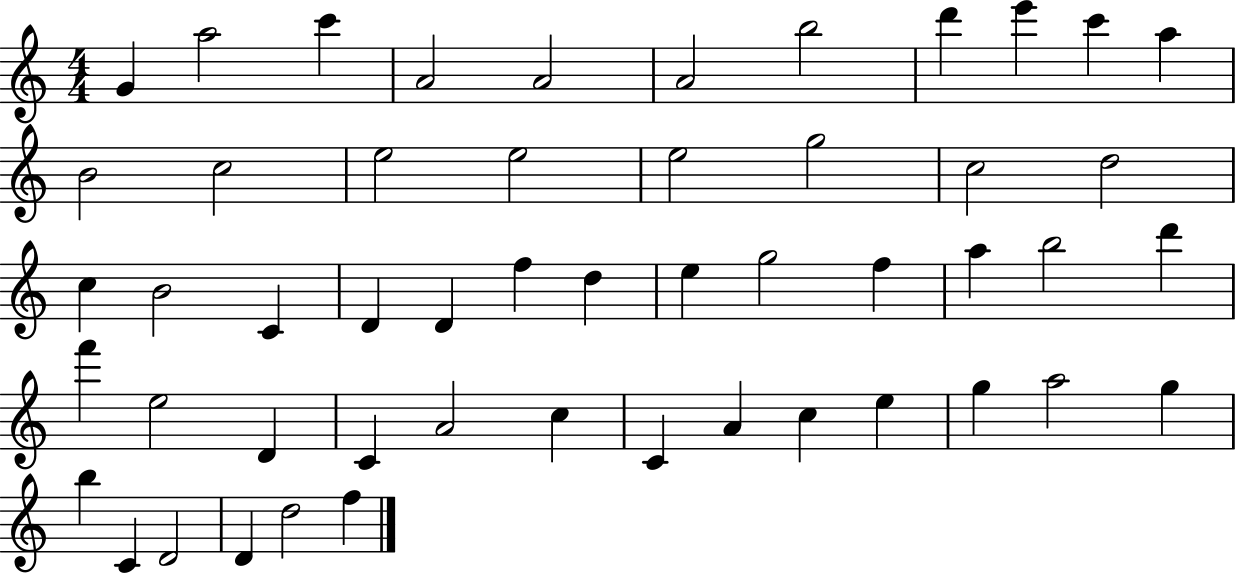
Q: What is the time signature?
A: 4/4